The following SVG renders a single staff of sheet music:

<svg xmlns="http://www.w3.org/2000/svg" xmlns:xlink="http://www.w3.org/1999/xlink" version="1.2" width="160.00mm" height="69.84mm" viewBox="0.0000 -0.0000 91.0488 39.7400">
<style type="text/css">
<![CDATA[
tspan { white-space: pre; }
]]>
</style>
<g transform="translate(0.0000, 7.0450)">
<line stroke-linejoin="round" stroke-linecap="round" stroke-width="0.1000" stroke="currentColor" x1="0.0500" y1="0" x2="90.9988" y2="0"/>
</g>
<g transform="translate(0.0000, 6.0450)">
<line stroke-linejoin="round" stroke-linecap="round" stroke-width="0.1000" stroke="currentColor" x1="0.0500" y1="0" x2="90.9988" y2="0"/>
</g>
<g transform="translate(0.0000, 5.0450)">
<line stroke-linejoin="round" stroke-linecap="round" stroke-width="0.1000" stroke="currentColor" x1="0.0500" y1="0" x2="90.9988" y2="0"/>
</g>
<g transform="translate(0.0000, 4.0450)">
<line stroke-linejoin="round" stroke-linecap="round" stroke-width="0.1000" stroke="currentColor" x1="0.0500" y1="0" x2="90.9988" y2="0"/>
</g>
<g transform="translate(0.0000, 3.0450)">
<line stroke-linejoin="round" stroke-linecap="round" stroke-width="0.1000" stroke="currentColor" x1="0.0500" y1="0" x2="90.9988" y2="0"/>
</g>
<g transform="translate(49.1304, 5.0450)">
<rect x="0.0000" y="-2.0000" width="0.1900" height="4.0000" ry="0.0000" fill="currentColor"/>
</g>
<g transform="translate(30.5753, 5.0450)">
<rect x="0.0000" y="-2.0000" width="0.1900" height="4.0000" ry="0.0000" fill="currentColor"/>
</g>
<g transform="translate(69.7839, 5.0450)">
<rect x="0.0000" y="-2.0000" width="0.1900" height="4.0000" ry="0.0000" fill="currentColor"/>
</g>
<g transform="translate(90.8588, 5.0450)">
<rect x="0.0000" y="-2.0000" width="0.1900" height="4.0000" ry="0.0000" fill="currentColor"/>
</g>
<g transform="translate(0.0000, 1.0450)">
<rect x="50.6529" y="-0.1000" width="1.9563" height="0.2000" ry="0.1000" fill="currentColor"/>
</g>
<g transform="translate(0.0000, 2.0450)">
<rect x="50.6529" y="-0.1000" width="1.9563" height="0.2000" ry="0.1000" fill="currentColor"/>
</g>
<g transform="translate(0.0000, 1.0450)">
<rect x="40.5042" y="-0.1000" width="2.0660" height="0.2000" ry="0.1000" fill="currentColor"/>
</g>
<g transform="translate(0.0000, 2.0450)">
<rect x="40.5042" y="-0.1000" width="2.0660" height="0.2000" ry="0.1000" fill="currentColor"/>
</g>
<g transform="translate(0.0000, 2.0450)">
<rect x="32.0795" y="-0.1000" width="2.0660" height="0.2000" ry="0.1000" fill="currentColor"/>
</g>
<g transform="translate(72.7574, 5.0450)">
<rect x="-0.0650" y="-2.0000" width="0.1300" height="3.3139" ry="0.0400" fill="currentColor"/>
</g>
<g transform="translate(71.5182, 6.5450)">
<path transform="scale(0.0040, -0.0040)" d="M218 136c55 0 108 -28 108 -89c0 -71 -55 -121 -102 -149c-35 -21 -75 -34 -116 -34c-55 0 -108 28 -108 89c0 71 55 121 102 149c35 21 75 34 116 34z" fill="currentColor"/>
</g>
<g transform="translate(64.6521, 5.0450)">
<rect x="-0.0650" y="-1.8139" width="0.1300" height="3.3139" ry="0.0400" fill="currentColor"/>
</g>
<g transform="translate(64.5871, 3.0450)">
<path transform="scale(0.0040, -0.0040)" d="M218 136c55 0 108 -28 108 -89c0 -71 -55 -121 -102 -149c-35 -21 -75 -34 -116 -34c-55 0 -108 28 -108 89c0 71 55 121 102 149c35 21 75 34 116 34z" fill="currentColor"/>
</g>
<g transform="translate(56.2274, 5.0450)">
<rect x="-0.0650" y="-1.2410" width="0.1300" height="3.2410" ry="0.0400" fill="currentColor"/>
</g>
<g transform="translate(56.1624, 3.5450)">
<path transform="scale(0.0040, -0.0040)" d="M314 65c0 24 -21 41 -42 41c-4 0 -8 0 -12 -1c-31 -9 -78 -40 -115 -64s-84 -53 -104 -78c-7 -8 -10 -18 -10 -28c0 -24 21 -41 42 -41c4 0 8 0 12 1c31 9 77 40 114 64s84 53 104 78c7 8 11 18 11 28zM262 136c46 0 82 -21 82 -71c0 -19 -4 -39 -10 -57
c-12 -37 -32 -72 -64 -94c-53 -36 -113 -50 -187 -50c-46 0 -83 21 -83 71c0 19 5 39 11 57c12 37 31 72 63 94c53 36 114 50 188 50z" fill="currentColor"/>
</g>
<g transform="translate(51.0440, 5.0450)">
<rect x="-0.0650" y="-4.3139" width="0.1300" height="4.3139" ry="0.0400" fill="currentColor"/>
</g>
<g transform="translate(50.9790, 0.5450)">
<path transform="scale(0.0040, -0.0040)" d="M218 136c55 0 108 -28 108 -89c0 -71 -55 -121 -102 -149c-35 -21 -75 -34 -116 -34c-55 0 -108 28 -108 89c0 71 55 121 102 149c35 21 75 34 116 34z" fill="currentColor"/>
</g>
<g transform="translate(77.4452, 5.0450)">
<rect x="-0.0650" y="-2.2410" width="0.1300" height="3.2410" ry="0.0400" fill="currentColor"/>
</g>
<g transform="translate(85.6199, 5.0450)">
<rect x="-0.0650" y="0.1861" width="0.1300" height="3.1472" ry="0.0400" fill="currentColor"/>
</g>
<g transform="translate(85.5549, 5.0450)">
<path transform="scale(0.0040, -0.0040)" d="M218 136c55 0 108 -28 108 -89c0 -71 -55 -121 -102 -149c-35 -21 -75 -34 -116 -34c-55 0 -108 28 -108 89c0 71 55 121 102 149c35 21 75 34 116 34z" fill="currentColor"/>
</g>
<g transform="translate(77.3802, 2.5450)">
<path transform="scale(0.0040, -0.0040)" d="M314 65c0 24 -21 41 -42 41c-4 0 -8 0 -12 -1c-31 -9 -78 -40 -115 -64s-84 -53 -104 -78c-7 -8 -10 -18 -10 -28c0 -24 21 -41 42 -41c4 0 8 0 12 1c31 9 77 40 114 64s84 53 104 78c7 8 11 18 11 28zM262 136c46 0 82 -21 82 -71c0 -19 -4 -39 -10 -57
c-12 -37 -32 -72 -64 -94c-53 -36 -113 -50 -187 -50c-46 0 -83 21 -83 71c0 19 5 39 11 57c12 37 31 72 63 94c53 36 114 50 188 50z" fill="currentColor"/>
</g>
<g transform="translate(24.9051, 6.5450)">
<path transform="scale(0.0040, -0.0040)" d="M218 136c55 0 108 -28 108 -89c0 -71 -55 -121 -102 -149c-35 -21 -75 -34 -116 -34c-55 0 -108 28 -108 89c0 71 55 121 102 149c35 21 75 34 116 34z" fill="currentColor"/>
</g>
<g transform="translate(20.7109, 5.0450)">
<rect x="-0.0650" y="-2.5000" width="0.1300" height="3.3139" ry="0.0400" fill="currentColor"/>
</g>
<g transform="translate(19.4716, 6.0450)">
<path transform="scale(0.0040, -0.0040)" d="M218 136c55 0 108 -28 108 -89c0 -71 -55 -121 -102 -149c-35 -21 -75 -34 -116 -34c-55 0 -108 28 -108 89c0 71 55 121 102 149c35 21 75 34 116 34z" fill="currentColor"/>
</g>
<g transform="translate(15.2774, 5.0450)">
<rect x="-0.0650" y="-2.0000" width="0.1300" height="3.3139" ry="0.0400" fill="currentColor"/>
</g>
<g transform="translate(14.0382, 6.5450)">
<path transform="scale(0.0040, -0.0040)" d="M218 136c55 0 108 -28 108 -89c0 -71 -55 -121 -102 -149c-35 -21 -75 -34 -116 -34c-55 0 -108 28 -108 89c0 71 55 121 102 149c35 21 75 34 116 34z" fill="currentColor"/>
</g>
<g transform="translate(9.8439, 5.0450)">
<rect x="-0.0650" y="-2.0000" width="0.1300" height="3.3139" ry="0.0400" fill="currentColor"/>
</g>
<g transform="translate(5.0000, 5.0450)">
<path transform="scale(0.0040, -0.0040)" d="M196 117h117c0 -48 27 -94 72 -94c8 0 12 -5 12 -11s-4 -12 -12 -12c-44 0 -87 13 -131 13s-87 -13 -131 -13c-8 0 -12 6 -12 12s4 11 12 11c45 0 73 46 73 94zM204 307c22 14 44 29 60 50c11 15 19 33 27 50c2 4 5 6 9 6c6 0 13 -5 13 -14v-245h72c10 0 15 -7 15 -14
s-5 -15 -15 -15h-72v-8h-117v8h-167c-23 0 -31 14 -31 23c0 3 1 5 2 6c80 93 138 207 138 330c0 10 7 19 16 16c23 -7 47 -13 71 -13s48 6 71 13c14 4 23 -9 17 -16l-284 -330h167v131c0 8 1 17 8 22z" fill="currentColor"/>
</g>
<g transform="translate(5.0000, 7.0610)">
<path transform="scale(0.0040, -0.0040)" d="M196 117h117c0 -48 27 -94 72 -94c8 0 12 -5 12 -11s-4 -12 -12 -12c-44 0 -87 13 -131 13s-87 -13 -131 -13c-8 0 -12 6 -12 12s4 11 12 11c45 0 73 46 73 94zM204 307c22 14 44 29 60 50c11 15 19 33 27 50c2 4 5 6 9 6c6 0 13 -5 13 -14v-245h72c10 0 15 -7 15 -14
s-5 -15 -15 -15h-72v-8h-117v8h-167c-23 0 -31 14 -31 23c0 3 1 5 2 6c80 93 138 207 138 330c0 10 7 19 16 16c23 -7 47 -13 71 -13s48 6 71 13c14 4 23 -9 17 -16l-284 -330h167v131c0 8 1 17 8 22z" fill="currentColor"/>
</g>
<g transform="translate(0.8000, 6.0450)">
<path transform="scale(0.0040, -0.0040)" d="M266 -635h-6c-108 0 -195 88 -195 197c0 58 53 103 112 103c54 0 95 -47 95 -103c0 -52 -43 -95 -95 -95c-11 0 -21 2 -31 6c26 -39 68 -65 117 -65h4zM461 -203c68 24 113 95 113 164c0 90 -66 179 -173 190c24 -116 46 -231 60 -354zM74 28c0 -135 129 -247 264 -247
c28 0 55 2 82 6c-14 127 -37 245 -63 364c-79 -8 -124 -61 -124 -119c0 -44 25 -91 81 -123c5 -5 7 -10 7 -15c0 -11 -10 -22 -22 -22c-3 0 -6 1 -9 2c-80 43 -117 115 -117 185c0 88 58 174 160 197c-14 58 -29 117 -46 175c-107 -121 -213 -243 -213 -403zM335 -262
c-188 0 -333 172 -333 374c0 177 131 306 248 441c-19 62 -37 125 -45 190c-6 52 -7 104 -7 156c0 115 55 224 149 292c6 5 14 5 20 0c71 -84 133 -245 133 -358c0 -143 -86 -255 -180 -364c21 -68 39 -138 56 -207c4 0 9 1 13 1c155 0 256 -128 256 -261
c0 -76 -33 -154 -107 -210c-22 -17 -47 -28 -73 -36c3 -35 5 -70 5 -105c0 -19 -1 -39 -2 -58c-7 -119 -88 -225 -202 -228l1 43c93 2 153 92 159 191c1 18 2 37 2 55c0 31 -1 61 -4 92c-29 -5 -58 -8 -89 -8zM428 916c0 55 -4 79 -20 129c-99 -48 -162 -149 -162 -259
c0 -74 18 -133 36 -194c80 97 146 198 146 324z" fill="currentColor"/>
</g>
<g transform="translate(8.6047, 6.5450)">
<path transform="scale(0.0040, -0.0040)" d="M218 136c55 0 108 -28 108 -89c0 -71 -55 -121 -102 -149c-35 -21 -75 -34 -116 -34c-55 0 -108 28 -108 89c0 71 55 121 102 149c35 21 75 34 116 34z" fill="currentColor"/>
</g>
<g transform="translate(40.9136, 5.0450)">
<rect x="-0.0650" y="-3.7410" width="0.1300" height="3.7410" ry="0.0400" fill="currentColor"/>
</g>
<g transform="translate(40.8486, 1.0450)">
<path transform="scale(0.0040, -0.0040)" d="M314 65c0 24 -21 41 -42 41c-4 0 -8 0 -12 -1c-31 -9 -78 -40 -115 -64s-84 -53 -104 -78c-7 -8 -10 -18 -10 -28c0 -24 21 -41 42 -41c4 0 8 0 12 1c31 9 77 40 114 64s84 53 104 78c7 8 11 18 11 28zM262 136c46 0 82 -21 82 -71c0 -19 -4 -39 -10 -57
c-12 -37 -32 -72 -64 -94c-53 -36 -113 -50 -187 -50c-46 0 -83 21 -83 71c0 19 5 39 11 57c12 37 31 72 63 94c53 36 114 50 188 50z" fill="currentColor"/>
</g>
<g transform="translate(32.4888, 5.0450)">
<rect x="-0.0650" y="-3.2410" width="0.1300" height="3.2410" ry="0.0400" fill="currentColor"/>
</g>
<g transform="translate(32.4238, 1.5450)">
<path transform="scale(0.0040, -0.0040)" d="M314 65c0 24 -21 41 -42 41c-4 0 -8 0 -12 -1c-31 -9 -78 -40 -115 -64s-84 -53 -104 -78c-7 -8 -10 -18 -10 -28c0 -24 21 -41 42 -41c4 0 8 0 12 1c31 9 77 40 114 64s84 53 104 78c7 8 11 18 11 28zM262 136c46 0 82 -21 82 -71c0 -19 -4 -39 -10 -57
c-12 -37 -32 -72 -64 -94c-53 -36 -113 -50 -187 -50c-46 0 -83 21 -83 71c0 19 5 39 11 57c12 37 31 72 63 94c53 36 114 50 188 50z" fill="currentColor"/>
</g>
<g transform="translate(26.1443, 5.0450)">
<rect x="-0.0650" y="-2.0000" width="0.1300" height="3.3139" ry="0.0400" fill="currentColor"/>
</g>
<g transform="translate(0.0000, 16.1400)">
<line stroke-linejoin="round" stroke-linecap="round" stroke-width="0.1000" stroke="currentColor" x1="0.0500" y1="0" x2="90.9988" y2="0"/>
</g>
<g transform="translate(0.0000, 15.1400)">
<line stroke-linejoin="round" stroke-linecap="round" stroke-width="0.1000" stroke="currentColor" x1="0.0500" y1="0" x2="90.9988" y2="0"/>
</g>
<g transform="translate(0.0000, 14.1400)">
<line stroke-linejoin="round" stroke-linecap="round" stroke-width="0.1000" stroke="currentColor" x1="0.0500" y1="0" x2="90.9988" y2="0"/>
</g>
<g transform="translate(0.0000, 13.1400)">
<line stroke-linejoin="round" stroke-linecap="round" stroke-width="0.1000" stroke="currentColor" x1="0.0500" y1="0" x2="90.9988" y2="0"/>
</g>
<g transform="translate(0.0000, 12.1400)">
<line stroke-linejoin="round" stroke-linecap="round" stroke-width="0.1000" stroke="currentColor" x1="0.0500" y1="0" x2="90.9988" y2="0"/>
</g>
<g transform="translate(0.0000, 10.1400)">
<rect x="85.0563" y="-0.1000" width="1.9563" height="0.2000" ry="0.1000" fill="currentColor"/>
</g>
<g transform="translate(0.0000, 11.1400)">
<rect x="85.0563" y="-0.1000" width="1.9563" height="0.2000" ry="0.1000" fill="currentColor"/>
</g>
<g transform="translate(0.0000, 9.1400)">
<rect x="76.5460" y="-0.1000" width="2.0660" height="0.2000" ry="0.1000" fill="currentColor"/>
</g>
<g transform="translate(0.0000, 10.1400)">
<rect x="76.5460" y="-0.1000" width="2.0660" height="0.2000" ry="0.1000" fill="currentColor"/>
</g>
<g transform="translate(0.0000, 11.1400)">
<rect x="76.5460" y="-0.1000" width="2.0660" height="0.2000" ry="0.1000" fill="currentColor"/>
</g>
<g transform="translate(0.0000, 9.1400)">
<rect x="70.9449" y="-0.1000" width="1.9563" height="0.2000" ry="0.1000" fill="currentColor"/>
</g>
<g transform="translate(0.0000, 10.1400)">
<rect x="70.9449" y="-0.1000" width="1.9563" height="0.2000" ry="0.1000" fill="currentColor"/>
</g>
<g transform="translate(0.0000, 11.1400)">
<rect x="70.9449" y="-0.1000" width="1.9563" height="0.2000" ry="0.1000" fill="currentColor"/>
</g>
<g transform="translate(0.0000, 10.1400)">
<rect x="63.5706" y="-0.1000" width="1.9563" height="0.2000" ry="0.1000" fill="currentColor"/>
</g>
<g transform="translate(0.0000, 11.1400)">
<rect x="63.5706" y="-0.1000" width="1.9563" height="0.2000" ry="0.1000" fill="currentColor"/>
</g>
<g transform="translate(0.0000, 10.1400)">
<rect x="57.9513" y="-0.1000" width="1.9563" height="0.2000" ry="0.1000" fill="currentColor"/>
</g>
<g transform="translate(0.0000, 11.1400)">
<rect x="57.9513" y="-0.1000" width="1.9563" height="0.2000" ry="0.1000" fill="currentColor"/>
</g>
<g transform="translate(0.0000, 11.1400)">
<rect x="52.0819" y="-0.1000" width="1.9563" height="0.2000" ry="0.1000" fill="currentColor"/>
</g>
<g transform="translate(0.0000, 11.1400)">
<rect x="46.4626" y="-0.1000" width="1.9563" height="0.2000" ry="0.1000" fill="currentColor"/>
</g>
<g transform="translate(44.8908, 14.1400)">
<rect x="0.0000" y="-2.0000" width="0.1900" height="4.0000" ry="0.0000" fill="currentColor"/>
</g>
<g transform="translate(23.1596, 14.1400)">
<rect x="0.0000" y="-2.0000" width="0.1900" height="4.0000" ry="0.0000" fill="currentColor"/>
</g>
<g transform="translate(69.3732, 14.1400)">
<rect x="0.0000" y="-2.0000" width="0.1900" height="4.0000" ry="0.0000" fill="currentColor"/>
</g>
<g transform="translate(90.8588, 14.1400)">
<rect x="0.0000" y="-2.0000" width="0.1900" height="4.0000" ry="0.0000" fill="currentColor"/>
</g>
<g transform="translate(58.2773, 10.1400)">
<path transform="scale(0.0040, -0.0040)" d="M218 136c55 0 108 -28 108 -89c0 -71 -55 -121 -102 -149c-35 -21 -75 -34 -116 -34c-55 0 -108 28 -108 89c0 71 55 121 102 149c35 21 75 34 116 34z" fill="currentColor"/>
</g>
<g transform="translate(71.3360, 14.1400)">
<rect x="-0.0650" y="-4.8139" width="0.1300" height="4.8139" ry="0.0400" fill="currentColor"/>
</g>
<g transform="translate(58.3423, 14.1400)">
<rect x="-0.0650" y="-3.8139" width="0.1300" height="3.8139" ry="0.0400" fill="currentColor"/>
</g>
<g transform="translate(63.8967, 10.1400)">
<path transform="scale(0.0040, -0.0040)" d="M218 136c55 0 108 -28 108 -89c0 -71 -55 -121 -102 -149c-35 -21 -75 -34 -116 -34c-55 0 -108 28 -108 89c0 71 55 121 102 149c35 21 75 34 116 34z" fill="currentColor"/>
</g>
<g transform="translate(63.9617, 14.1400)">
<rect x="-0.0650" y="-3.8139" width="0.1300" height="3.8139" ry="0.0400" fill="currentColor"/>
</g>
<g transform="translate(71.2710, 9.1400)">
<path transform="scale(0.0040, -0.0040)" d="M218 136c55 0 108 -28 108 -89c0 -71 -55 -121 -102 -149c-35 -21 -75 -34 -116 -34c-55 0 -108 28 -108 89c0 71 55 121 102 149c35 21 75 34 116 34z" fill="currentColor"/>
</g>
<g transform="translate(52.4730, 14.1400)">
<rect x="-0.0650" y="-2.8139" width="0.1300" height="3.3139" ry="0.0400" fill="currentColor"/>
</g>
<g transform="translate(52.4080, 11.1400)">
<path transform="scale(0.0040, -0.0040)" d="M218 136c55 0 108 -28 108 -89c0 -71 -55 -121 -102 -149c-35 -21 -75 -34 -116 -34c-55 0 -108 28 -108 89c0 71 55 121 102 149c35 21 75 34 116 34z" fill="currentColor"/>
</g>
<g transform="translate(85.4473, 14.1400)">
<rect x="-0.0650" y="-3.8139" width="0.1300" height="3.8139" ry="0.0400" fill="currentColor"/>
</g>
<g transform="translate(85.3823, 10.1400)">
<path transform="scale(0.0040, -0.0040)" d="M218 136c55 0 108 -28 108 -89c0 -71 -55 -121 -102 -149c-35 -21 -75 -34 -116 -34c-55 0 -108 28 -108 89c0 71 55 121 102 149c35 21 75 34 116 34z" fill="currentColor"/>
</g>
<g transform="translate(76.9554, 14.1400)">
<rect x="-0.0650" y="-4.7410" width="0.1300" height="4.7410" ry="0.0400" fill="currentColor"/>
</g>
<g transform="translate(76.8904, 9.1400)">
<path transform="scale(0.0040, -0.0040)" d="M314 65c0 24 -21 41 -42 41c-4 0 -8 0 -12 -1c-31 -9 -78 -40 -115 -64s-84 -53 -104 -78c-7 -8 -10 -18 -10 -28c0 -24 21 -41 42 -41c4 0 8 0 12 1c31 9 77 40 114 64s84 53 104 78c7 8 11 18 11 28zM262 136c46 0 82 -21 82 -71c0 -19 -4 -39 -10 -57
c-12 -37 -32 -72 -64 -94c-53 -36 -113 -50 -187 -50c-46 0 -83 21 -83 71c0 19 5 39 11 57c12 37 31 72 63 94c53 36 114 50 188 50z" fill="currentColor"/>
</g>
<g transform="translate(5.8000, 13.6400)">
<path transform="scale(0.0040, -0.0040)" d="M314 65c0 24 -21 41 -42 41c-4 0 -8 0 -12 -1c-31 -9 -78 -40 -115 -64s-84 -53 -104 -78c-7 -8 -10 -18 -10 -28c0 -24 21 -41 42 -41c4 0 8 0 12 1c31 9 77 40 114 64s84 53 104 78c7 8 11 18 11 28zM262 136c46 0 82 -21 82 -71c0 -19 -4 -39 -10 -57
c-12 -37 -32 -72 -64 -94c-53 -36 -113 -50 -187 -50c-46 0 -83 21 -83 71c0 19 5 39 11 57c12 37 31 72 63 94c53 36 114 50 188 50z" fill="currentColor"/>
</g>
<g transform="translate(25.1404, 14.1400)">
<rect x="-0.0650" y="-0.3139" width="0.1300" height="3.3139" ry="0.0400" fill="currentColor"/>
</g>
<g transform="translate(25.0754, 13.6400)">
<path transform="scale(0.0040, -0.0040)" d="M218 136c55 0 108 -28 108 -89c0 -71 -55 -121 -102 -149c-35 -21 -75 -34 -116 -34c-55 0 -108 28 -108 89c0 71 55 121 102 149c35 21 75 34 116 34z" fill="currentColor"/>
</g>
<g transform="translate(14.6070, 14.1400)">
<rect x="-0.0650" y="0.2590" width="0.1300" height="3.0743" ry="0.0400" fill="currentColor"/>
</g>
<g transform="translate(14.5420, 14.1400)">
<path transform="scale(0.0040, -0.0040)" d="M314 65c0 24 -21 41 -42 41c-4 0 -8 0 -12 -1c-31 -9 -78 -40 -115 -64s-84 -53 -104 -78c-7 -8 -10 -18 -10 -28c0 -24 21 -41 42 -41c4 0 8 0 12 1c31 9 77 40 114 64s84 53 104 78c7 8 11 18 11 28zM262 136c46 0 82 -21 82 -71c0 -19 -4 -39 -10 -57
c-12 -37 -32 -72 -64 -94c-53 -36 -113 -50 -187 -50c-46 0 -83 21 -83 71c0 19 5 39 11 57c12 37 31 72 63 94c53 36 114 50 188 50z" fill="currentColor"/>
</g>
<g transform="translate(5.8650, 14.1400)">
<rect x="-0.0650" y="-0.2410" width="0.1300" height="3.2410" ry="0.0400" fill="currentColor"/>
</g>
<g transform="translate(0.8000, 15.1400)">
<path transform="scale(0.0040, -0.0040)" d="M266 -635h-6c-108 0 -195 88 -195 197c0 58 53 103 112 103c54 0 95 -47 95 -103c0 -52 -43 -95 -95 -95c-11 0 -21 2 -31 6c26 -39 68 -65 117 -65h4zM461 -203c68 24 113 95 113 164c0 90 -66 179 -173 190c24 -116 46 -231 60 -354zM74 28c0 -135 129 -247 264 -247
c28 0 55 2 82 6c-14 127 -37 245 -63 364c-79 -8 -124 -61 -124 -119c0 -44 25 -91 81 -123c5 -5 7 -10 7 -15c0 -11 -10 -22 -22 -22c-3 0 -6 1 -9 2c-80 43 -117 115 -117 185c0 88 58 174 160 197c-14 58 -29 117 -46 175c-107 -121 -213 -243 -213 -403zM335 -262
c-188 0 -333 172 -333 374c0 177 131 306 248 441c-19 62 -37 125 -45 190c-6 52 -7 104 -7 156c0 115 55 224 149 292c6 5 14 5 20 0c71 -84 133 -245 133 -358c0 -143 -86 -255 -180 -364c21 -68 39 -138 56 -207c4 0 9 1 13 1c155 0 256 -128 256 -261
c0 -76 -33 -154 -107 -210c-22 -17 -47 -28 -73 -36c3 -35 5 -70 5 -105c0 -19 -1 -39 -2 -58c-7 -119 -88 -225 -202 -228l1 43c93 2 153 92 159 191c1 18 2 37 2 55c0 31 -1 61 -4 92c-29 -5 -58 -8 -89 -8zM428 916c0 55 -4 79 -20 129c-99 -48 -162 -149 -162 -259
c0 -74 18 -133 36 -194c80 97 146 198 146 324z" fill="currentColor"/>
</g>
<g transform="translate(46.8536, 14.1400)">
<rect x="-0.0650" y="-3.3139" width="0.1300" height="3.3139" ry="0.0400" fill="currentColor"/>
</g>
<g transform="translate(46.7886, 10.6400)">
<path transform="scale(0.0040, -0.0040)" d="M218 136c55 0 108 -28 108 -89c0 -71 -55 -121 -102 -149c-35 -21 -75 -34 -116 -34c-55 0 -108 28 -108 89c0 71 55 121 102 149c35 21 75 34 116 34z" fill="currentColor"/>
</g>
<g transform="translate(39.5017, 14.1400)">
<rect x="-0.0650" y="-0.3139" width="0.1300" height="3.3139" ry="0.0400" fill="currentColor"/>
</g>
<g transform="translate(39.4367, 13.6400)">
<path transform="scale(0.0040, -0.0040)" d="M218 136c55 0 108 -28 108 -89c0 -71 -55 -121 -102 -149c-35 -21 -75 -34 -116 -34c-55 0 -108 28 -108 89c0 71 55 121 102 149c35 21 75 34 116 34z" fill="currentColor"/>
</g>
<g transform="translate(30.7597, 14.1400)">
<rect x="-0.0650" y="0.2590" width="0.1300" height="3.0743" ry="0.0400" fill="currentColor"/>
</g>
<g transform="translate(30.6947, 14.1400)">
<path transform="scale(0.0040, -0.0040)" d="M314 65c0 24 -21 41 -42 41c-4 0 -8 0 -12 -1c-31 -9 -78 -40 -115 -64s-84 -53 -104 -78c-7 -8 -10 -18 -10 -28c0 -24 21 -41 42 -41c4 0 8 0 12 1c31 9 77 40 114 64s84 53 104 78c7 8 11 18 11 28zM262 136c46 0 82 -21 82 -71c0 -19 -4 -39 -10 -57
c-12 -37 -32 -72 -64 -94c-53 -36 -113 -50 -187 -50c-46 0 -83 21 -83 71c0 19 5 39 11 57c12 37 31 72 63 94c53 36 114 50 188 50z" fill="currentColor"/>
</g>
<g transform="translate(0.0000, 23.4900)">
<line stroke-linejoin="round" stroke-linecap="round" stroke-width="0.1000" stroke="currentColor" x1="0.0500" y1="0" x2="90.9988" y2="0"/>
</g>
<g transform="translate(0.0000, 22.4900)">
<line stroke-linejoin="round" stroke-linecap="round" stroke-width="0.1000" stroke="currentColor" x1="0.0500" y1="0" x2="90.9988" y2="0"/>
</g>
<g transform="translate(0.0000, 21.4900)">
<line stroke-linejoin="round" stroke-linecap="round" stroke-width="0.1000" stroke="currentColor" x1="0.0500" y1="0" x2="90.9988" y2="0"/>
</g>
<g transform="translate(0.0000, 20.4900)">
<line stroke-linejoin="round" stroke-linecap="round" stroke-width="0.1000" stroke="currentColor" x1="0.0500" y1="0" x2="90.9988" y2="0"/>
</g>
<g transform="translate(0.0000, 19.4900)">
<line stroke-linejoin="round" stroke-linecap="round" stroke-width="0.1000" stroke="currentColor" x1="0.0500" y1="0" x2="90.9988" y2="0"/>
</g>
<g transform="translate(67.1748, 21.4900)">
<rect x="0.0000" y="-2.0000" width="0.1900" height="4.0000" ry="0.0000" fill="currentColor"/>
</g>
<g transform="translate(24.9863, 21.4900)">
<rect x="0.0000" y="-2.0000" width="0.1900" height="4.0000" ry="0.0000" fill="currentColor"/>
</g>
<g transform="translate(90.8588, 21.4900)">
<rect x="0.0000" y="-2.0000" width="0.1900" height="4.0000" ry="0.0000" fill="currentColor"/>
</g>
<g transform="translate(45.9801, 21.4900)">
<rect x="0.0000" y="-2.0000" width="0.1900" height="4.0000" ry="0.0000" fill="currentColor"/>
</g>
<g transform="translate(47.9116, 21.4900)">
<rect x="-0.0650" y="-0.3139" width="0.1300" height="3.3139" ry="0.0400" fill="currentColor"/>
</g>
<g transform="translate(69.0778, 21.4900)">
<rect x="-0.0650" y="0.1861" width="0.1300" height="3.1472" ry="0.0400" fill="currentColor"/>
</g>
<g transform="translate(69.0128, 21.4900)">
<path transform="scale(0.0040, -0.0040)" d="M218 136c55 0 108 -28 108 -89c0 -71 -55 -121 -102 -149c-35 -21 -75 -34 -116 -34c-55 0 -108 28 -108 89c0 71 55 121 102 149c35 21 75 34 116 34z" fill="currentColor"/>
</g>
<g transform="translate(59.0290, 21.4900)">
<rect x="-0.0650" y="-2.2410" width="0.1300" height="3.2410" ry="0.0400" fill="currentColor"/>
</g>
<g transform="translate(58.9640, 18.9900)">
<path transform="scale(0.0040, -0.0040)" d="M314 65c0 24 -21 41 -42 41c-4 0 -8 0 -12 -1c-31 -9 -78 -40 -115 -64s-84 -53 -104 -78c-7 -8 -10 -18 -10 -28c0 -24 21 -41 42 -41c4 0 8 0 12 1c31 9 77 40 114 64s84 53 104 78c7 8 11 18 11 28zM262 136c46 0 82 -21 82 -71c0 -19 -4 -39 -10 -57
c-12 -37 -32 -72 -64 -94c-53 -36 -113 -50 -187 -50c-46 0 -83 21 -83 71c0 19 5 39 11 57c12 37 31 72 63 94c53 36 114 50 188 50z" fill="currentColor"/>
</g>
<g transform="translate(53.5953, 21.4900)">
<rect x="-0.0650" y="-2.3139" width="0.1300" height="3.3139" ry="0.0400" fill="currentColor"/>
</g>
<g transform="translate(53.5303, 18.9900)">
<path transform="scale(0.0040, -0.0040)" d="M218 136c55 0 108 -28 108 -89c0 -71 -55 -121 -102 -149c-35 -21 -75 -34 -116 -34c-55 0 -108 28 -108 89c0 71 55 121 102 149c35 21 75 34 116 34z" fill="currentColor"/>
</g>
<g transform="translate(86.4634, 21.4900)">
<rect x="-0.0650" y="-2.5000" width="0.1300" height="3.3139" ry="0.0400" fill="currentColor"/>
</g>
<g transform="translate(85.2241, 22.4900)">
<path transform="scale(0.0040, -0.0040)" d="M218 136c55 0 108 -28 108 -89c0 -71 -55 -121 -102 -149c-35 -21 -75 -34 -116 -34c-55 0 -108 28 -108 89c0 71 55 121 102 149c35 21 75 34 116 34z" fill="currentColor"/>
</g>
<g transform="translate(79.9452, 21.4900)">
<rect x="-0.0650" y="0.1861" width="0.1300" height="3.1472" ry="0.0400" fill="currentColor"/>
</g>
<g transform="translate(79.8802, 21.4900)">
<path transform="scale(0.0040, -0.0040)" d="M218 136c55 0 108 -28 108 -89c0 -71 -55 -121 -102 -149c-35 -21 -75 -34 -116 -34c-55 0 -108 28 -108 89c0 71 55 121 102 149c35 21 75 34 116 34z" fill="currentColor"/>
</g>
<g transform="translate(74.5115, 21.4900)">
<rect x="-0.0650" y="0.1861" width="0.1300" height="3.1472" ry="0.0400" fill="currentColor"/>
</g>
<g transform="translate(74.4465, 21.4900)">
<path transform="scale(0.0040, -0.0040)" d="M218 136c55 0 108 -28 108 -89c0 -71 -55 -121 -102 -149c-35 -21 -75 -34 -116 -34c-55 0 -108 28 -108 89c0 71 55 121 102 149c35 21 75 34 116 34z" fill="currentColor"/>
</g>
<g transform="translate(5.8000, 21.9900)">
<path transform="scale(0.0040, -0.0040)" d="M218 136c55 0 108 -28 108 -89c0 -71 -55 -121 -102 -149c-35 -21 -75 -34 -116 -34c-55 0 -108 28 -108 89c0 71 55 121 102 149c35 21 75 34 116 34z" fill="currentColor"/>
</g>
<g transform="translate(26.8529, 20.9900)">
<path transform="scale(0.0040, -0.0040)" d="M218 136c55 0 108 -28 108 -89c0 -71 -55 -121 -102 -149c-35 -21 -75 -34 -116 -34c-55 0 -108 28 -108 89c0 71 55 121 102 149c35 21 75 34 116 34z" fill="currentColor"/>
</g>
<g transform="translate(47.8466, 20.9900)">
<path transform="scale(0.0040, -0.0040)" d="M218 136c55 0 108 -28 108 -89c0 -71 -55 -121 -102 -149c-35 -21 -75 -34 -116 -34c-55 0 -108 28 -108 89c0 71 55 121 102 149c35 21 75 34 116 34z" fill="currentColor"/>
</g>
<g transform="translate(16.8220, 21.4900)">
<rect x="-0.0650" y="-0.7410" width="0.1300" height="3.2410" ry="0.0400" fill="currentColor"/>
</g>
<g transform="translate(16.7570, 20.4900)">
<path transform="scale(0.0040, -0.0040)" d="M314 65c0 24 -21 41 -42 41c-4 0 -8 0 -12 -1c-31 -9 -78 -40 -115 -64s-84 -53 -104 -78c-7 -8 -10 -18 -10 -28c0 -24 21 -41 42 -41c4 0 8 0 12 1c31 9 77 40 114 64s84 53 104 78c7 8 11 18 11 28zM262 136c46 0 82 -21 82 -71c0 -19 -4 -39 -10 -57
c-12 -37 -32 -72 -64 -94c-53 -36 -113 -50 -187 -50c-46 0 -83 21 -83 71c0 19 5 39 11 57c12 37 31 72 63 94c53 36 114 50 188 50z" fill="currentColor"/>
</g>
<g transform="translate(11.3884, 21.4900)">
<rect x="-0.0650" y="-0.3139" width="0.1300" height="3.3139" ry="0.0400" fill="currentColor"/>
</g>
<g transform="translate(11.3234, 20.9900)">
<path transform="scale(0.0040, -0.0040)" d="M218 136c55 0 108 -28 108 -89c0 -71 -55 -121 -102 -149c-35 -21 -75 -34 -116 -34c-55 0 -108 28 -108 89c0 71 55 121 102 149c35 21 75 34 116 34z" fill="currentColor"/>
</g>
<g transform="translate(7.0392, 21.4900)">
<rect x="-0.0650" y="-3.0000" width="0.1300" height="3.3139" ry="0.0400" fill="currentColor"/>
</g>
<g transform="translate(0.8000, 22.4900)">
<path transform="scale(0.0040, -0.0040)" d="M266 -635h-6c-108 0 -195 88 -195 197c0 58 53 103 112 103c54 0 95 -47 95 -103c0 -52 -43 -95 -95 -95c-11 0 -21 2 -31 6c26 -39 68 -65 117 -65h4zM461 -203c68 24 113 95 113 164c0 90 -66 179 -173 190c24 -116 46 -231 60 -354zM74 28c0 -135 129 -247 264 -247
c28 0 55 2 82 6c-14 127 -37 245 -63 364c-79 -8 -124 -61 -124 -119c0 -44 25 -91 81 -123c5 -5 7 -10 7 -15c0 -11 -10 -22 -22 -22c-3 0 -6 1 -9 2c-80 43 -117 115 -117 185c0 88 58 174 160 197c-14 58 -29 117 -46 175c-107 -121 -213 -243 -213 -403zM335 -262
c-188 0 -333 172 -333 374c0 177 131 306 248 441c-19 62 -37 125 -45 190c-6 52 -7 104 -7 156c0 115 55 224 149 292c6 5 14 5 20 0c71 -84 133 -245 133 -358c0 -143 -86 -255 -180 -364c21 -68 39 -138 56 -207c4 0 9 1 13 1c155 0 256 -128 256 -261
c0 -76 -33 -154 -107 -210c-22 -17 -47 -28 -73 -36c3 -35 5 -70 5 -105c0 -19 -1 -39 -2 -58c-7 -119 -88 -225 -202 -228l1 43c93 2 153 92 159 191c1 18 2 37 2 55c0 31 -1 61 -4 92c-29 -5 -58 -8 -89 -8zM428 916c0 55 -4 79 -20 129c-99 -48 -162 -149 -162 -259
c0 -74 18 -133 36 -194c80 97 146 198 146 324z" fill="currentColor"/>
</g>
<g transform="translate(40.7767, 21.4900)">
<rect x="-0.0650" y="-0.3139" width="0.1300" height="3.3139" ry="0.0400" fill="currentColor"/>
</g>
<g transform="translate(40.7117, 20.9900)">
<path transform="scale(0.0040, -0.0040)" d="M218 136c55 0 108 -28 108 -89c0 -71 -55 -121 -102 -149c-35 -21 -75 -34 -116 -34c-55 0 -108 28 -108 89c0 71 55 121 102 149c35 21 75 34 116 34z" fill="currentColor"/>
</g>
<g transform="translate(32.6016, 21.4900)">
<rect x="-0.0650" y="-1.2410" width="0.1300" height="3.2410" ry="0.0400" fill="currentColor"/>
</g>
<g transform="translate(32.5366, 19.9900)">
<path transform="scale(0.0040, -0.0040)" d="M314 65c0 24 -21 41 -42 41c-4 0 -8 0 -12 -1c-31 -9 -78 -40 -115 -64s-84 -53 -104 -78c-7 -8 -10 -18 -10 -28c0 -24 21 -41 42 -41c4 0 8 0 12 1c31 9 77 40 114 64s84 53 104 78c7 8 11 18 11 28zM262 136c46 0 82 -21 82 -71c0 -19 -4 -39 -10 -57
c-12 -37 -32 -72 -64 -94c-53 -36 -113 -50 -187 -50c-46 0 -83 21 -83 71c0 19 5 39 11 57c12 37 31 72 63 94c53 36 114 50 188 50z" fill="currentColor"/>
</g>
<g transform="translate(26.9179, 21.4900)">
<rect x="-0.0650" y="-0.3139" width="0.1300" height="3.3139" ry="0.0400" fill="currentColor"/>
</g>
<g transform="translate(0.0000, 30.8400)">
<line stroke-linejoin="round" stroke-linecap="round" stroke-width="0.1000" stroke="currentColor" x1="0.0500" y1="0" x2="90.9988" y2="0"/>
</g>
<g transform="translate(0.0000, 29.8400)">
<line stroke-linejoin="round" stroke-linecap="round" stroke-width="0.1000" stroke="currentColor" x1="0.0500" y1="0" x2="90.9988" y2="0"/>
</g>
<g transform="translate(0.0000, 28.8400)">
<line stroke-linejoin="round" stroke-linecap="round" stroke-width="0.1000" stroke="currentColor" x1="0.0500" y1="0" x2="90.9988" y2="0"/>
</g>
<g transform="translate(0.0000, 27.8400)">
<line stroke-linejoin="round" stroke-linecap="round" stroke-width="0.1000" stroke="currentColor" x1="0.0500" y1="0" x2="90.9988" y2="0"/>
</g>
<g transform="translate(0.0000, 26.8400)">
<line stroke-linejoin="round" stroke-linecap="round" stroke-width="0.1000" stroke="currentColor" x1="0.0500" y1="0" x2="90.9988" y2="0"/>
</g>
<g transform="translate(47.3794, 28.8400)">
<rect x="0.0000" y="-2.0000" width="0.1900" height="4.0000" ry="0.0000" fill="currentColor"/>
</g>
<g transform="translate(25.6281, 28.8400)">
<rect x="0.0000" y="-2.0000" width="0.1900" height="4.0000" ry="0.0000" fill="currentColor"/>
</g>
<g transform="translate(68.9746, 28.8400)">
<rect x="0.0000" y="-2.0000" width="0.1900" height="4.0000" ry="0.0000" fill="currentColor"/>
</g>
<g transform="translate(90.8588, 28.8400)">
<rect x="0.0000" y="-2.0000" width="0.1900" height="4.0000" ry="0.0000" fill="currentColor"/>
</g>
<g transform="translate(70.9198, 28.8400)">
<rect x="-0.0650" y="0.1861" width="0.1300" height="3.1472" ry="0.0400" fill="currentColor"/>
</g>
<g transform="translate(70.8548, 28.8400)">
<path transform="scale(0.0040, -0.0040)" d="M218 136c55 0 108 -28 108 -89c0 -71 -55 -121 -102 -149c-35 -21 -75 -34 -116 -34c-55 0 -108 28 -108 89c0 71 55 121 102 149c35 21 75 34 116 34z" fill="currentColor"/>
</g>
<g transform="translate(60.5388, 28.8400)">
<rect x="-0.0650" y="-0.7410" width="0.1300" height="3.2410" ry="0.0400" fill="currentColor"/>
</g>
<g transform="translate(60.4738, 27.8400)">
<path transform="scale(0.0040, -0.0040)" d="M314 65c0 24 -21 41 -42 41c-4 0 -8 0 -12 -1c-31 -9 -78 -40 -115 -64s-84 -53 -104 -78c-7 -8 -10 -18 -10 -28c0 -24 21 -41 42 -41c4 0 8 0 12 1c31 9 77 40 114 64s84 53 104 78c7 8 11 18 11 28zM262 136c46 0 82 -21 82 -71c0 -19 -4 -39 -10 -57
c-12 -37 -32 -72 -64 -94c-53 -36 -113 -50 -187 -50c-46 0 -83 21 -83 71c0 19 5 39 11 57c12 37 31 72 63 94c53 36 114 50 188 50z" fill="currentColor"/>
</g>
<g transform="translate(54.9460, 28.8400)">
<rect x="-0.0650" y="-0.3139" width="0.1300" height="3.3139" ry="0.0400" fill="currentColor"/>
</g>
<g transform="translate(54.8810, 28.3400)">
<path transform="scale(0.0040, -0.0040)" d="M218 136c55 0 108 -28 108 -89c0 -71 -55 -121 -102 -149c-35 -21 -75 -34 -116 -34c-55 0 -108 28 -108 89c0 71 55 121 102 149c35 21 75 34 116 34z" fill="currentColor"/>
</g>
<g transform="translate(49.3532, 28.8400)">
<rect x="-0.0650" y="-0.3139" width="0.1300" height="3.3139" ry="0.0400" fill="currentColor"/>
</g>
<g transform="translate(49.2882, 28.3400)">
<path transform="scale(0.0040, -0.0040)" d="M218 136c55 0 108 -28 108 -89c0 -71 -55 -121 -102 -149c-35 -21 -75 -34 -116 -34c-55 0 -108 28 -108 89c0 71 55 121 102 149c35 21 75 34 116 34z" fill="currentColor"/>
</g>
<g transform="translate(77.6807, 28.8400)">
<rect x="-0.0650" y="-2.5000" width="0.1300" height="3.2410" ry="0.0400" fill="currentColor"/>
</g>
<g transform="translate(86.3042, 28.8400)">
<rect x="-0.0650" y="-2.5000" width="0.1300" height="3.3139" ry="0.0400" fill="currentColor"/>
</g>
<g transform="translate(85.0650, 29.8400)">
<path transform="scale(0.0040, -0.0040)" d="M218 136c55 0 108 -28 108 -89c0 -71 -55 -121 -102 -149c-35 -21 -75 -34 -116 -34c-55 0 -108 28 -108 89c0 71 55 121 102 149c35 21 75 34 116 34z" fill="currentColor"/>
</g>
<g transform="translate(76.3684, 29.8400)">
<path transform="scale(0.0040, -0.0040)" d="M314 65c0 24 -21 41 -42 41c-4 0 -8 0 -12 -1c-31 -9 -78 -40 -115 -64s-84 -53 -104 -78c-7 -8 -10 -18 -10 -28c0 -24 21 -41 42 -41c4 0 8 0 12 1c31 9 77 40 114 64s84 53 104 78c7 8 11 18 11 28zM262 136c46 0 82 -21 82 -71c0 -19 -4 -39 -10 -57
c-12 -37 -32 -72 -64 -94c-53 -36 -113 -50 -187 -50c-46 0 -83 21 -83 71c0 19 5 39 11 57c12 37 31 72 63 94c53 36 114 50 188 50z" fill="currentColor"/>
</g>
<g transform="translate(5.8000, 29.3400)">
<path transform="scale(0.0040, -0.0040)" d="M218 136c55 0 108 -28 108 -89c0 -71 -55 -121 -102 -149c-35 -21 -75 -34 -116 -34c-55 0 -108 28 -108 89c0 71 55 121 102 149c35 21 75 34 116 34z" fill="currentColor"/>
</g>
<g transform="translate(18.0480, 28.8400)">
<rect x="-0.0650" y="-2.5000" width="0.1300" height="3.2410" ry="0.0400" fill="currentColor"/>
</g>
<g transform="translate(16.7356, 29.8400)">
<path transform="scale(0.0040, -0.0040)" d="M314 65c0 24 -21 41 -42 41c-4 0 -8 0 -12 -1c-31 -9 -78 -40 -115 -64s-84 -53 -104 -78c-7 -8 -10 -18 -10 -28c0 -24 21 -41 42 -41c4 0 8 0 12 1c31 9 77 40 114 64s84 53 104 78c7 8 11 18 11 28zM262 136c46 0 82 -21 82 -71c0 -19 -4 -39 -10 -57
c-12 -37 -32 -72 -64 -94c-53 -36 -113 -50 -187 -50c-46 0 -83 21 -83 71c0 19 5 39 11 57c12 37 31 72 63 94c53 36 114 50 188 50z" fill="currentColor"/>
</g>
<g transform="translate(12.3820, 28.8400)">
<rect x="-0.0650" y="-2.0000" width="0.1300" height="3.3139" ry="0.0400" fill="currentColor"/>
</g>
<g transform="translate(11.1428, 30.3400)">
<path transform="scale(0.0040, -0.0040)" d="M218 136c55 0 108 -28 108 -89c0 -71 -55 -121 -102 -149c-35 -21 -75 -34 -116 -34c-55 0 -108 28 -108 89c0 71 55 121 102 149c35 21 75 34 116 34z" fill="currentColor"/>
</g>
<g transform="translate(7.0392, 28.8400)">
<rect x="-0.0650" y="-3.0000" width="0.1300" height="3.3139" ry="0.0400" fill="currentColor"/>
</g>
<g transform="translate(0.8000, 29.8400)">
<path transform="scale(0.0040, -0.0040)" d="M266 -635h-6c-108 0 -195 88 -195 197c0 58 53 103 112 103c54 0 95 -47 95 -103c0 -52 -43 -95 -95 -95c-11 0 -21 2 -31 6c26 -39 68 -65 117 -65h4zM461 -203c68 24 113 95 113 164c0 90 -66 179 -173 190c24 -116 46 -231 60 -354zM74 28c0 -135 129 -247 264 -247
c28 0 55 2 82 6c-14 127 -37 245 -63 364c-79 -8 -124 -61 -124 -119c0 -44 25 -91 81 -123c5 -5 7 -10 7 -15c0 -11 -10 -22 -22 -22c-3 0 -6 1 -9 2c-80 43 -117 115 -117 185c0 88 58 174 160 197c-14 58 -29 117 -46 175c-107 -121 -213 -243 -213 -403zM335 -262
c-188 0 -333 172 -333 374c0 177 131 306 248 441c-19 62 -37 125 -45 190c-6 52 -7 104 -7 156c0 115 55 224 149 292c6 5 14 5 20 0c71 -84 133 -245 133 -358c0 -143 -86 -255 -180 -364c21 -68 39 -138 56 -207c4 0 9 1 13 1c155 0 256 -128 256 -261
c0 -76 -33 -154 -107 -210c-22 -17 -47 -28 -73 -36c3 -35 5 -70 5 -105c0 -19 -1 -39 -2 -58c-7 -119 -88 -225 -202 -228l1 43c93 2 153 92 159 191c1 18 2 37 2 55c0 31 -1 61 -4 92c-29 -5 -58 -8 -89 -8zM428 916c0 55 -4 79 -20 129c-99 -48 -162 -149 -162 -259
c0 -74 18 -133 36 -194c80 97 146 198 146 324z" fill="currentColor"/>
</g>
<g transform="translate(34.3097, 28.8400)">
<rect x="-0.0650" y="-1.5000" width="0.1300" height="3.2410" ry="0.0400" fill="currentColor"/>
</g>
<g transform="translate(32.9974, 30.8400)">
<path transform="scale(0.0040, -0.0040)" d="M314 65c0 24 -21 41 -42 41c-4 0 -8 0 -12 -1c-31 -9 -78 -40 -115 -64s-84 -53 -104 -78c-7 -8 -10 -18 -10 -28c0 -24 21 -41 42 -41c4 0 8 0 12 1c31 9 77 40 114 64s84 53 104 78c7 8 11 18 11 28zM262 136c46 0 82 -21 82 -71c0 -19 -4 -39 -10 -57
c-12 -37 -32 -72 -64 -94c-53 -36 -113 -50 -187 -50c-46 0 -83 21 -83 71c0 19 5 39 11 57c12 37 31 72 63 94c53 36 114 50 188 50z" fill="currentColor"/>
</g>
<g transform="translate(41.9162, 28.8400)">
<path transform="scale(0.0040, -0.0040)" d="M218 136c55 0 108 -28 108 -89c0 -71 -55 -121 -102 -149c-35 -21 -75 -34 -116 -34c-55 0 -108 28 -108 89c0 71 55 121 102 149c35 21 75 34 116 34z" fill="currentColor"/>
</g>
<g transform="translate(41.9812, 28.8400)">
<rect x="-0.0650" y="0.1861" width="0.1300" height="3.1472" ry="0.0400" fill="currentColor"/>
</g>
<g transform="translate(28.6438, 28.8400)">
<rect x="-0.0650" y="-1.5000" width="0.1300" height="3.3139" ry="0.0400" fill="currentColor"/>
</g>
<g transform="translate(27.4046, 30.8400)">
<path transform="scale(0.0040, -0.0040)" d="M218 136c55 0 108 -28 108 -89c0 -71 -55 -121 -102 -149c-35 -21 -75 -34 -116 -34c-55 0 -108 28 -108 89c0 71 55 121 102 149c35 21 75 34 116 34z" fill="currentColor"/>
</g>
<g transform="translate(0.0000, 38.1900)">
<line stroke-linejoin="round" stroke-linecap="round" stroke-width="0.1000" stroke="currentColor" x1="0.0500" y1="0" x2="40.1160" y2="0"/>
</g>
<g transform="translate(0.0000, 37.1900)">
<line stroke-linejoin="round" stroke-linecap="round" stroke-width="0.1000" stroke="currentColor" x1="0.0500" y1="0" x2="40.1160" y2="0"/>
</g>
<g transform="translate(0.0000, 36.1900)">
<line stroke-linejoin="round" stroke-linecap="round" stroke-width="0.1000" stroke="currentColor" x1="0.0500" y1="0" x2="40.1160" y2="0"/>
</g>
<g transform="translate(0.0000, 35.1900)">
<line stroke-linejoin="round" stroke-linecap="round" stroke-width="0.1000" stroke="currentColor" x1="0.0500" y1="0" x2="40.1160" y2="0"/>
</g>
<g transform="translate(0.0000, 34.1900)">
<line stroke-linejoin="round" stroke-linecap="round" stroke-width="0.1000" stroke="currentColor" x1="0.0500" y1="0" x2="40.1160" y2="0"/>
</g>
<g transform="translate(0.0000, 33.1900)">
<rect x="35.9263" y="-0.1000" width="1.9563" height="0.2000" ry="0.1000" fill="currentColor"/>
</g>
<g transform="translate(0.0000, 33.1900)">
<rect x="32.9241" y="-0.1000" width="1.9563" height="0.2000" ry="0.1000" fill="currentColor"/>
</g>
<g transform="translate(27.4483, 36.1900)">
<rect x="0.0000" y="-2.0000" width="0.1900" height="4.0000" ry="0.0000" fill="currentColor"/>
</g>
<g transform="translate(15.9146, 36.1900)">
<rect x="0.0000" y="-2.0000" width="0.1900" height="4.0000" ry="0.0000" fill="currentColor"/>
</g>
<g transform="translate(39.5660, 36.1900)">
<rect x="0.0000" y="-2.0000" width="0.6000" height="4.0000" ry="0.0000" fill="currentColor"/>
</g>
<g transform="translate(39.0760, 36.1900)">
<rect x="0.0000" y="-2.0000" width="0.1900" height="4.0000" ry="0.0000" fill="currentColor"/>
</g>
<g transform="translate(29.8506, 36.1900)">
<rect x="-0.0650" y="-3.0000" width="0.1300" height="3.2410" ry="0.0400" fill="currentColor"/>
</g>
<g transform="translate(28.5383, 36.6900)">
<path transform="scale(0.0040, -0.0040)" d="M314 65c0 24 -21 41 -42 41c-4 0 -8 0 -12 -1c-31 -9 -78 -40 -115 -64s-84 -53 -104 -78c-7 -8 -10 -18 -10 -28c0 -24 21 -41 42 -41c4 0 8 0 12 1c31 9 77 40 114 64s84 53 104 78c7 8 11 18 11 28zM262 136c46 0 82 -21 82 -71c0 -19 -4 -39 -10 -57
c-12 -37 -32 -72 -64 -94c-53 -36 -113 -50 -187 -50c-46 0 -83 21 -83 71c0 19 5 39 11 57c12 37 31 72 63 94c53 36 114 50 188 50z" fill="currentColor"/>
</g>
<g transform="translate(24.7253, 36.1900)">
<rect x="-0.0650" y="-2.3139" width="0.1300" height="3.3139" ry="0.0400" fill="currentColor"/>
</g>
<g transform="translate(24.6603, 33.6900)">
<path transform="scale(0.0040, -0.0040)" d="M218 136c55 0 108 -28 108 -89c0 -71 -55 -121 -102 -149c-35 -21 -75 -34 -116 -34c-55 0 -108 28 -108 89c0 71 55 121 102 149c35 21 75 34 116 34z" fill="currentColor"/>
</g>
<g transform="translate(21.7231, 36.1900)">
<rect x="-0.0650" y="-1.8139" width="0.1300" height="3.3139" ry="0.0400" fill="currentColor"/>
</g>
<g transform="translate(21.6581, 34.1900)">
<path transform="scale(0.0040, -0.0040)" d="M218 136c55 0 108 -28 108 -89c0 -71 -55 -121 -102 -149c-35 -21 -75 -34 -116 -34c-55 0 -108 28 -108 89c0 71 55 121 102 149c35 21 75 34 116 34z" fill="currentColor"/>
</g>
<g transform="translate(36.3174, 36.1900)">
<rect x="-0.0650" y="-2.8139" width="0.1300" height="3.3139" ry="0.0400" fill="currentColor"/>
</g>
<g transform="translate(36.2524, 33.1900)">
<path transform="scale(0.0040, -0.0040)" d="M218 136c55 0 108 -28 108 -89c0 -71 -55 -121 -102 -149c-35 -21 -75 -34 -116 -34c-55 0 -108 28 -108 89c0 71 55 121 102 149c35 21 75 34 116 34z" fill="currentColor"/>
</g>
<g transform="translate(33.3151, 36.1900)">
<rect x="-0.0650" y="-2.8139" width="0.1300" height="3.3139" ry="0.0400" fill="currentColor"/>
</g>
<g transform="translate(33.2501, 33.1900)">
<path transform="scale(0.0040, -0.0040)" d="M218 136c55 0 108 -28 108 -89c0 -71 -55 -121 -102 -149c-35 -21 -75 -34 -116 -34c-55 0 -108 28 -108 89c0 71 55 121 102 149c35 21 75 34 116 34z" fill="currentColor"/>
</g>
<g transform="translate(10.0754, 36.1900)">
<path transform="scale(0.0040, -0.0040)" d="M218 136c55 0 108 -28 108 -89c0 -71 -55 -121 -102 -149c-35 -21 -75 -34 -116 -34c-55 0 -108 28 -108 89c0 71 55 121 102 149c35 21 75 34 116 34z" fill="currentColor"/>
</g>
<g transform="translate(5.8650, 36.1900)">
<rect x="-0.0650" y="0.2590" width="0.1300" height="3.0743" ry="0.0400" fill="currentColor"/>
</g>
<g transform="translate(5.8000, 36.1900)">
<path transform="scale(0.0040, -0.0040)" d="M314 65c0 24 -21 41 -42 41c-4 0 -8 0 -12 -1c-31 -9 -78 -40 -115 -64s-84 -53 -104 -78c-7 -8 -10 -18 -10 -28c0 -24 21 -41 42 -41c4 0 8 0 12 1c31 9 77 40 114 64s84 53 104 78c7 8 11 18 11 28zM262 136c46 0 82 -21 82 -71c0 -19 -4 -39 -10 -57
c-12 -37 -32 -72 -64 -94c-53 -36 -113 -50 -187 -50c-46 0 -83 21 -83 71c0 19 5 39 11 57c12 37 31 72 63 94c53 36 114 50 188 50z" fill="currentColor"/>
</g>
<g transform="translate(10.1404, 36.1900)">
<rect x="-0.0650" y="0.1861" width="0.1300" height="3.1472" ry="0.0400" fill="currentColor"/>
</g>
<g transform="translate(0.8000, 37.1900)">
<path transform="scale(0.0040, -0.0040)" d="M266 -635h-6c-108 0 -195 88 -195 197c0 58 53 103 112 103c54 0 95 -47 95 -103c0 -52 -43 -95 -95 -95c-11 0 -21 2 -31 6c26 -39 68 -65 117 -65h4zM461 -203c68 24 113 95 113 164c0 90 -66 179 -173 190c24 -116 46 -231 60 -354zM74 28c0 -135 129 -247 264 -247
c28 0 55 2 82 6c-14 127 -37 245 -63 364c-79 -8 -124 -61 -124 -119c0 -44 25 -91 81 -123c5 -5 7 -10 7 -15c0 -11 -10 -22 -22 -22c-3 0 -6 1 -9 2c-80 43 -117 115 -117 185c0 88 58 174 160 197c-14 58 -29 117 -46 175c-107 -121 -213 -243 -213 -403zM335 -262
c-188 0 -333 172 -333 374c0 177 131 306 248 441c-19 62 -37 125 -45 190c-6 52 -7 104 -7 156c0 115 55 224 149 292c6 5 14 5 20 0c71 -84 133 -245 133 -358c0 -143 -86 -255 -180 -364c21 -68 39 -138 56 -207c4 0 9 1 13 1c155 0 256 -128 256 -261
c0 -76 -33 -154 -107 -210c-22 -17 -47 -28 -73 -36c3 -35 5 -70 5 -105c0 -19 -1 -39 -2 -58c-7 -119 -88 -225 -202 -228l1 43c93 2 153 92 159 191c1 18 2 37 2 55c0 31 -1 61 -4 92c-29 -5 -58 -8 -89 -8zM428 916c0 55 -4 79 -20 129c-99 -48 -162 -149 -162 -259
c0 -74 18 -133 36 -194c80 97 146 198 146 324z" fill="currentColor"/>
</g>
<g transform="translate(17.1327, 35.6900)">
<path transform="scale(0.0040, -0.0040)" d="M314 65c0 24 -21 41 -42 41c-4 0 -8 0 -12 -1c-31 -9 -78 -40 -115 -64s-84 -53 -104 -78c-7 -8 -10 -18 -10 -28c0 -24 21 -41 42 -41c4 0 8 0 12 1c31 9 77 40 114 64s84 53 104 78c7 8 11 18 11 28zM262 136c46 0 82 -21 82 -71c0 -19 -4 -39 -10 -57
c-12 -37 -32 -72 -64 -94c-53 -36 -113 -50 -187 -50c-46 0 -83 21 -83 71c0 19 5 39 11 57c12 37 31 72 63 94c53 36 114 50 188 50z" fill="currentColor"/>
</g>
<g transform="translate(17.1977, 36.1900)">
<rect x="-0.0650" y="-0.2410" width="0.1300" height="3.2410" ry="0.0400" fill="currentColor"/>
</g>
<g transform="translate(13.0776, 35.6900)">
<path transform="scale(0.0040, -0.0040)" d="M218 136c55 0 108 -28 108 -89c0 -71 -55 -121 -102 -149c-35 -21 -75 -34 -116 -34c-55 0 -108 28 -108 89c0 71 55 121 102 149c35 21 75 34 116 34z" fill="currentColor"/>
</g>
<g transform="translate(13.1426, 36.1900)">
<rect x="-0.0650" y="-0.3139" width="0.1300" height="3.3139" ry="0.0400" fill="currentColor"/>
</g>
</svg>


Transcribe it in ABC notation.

X:1
T:
M:4/4
L:1/8
K:C
F2 F2 G2 F2 | b4 c'4 | d'2 e4 f2 | F2 g4 B2 |
c4 B4 | c2 B4 c2 | b2 a2 c'2 c'2 | e'2 e'4 c'2 |
A2 c2 d4 | c2 e4 c2 | c2 g2 g4 | B2 B2 B2 G2 |
A2 F2 G4 | E2 E4 B2 | c2 c2 d4 | B2 G4 G2 |
B4 B2 c2 | c4 f2 g2 | A4 a2 a2 |]